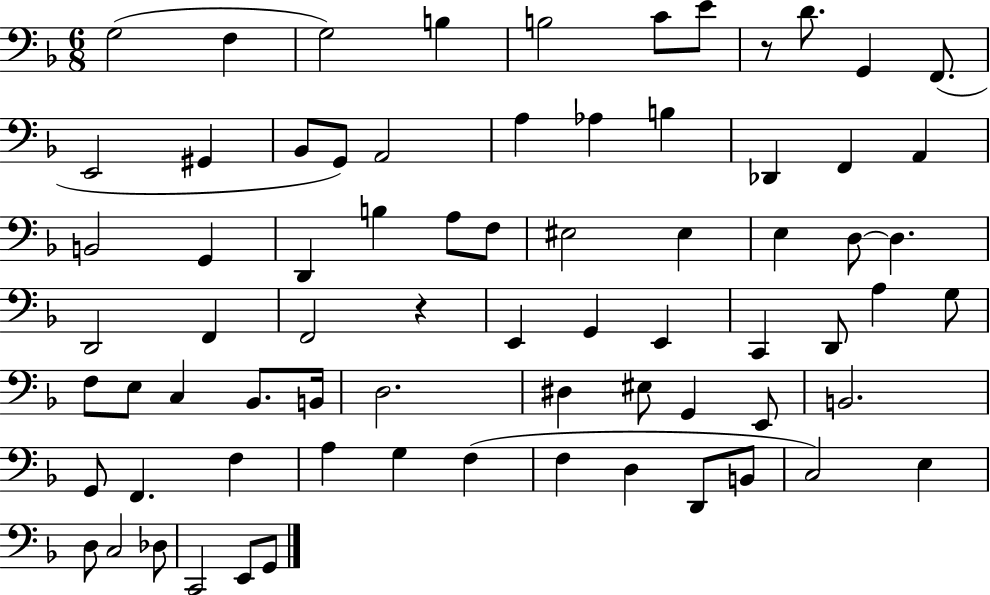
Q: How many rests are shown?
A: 2